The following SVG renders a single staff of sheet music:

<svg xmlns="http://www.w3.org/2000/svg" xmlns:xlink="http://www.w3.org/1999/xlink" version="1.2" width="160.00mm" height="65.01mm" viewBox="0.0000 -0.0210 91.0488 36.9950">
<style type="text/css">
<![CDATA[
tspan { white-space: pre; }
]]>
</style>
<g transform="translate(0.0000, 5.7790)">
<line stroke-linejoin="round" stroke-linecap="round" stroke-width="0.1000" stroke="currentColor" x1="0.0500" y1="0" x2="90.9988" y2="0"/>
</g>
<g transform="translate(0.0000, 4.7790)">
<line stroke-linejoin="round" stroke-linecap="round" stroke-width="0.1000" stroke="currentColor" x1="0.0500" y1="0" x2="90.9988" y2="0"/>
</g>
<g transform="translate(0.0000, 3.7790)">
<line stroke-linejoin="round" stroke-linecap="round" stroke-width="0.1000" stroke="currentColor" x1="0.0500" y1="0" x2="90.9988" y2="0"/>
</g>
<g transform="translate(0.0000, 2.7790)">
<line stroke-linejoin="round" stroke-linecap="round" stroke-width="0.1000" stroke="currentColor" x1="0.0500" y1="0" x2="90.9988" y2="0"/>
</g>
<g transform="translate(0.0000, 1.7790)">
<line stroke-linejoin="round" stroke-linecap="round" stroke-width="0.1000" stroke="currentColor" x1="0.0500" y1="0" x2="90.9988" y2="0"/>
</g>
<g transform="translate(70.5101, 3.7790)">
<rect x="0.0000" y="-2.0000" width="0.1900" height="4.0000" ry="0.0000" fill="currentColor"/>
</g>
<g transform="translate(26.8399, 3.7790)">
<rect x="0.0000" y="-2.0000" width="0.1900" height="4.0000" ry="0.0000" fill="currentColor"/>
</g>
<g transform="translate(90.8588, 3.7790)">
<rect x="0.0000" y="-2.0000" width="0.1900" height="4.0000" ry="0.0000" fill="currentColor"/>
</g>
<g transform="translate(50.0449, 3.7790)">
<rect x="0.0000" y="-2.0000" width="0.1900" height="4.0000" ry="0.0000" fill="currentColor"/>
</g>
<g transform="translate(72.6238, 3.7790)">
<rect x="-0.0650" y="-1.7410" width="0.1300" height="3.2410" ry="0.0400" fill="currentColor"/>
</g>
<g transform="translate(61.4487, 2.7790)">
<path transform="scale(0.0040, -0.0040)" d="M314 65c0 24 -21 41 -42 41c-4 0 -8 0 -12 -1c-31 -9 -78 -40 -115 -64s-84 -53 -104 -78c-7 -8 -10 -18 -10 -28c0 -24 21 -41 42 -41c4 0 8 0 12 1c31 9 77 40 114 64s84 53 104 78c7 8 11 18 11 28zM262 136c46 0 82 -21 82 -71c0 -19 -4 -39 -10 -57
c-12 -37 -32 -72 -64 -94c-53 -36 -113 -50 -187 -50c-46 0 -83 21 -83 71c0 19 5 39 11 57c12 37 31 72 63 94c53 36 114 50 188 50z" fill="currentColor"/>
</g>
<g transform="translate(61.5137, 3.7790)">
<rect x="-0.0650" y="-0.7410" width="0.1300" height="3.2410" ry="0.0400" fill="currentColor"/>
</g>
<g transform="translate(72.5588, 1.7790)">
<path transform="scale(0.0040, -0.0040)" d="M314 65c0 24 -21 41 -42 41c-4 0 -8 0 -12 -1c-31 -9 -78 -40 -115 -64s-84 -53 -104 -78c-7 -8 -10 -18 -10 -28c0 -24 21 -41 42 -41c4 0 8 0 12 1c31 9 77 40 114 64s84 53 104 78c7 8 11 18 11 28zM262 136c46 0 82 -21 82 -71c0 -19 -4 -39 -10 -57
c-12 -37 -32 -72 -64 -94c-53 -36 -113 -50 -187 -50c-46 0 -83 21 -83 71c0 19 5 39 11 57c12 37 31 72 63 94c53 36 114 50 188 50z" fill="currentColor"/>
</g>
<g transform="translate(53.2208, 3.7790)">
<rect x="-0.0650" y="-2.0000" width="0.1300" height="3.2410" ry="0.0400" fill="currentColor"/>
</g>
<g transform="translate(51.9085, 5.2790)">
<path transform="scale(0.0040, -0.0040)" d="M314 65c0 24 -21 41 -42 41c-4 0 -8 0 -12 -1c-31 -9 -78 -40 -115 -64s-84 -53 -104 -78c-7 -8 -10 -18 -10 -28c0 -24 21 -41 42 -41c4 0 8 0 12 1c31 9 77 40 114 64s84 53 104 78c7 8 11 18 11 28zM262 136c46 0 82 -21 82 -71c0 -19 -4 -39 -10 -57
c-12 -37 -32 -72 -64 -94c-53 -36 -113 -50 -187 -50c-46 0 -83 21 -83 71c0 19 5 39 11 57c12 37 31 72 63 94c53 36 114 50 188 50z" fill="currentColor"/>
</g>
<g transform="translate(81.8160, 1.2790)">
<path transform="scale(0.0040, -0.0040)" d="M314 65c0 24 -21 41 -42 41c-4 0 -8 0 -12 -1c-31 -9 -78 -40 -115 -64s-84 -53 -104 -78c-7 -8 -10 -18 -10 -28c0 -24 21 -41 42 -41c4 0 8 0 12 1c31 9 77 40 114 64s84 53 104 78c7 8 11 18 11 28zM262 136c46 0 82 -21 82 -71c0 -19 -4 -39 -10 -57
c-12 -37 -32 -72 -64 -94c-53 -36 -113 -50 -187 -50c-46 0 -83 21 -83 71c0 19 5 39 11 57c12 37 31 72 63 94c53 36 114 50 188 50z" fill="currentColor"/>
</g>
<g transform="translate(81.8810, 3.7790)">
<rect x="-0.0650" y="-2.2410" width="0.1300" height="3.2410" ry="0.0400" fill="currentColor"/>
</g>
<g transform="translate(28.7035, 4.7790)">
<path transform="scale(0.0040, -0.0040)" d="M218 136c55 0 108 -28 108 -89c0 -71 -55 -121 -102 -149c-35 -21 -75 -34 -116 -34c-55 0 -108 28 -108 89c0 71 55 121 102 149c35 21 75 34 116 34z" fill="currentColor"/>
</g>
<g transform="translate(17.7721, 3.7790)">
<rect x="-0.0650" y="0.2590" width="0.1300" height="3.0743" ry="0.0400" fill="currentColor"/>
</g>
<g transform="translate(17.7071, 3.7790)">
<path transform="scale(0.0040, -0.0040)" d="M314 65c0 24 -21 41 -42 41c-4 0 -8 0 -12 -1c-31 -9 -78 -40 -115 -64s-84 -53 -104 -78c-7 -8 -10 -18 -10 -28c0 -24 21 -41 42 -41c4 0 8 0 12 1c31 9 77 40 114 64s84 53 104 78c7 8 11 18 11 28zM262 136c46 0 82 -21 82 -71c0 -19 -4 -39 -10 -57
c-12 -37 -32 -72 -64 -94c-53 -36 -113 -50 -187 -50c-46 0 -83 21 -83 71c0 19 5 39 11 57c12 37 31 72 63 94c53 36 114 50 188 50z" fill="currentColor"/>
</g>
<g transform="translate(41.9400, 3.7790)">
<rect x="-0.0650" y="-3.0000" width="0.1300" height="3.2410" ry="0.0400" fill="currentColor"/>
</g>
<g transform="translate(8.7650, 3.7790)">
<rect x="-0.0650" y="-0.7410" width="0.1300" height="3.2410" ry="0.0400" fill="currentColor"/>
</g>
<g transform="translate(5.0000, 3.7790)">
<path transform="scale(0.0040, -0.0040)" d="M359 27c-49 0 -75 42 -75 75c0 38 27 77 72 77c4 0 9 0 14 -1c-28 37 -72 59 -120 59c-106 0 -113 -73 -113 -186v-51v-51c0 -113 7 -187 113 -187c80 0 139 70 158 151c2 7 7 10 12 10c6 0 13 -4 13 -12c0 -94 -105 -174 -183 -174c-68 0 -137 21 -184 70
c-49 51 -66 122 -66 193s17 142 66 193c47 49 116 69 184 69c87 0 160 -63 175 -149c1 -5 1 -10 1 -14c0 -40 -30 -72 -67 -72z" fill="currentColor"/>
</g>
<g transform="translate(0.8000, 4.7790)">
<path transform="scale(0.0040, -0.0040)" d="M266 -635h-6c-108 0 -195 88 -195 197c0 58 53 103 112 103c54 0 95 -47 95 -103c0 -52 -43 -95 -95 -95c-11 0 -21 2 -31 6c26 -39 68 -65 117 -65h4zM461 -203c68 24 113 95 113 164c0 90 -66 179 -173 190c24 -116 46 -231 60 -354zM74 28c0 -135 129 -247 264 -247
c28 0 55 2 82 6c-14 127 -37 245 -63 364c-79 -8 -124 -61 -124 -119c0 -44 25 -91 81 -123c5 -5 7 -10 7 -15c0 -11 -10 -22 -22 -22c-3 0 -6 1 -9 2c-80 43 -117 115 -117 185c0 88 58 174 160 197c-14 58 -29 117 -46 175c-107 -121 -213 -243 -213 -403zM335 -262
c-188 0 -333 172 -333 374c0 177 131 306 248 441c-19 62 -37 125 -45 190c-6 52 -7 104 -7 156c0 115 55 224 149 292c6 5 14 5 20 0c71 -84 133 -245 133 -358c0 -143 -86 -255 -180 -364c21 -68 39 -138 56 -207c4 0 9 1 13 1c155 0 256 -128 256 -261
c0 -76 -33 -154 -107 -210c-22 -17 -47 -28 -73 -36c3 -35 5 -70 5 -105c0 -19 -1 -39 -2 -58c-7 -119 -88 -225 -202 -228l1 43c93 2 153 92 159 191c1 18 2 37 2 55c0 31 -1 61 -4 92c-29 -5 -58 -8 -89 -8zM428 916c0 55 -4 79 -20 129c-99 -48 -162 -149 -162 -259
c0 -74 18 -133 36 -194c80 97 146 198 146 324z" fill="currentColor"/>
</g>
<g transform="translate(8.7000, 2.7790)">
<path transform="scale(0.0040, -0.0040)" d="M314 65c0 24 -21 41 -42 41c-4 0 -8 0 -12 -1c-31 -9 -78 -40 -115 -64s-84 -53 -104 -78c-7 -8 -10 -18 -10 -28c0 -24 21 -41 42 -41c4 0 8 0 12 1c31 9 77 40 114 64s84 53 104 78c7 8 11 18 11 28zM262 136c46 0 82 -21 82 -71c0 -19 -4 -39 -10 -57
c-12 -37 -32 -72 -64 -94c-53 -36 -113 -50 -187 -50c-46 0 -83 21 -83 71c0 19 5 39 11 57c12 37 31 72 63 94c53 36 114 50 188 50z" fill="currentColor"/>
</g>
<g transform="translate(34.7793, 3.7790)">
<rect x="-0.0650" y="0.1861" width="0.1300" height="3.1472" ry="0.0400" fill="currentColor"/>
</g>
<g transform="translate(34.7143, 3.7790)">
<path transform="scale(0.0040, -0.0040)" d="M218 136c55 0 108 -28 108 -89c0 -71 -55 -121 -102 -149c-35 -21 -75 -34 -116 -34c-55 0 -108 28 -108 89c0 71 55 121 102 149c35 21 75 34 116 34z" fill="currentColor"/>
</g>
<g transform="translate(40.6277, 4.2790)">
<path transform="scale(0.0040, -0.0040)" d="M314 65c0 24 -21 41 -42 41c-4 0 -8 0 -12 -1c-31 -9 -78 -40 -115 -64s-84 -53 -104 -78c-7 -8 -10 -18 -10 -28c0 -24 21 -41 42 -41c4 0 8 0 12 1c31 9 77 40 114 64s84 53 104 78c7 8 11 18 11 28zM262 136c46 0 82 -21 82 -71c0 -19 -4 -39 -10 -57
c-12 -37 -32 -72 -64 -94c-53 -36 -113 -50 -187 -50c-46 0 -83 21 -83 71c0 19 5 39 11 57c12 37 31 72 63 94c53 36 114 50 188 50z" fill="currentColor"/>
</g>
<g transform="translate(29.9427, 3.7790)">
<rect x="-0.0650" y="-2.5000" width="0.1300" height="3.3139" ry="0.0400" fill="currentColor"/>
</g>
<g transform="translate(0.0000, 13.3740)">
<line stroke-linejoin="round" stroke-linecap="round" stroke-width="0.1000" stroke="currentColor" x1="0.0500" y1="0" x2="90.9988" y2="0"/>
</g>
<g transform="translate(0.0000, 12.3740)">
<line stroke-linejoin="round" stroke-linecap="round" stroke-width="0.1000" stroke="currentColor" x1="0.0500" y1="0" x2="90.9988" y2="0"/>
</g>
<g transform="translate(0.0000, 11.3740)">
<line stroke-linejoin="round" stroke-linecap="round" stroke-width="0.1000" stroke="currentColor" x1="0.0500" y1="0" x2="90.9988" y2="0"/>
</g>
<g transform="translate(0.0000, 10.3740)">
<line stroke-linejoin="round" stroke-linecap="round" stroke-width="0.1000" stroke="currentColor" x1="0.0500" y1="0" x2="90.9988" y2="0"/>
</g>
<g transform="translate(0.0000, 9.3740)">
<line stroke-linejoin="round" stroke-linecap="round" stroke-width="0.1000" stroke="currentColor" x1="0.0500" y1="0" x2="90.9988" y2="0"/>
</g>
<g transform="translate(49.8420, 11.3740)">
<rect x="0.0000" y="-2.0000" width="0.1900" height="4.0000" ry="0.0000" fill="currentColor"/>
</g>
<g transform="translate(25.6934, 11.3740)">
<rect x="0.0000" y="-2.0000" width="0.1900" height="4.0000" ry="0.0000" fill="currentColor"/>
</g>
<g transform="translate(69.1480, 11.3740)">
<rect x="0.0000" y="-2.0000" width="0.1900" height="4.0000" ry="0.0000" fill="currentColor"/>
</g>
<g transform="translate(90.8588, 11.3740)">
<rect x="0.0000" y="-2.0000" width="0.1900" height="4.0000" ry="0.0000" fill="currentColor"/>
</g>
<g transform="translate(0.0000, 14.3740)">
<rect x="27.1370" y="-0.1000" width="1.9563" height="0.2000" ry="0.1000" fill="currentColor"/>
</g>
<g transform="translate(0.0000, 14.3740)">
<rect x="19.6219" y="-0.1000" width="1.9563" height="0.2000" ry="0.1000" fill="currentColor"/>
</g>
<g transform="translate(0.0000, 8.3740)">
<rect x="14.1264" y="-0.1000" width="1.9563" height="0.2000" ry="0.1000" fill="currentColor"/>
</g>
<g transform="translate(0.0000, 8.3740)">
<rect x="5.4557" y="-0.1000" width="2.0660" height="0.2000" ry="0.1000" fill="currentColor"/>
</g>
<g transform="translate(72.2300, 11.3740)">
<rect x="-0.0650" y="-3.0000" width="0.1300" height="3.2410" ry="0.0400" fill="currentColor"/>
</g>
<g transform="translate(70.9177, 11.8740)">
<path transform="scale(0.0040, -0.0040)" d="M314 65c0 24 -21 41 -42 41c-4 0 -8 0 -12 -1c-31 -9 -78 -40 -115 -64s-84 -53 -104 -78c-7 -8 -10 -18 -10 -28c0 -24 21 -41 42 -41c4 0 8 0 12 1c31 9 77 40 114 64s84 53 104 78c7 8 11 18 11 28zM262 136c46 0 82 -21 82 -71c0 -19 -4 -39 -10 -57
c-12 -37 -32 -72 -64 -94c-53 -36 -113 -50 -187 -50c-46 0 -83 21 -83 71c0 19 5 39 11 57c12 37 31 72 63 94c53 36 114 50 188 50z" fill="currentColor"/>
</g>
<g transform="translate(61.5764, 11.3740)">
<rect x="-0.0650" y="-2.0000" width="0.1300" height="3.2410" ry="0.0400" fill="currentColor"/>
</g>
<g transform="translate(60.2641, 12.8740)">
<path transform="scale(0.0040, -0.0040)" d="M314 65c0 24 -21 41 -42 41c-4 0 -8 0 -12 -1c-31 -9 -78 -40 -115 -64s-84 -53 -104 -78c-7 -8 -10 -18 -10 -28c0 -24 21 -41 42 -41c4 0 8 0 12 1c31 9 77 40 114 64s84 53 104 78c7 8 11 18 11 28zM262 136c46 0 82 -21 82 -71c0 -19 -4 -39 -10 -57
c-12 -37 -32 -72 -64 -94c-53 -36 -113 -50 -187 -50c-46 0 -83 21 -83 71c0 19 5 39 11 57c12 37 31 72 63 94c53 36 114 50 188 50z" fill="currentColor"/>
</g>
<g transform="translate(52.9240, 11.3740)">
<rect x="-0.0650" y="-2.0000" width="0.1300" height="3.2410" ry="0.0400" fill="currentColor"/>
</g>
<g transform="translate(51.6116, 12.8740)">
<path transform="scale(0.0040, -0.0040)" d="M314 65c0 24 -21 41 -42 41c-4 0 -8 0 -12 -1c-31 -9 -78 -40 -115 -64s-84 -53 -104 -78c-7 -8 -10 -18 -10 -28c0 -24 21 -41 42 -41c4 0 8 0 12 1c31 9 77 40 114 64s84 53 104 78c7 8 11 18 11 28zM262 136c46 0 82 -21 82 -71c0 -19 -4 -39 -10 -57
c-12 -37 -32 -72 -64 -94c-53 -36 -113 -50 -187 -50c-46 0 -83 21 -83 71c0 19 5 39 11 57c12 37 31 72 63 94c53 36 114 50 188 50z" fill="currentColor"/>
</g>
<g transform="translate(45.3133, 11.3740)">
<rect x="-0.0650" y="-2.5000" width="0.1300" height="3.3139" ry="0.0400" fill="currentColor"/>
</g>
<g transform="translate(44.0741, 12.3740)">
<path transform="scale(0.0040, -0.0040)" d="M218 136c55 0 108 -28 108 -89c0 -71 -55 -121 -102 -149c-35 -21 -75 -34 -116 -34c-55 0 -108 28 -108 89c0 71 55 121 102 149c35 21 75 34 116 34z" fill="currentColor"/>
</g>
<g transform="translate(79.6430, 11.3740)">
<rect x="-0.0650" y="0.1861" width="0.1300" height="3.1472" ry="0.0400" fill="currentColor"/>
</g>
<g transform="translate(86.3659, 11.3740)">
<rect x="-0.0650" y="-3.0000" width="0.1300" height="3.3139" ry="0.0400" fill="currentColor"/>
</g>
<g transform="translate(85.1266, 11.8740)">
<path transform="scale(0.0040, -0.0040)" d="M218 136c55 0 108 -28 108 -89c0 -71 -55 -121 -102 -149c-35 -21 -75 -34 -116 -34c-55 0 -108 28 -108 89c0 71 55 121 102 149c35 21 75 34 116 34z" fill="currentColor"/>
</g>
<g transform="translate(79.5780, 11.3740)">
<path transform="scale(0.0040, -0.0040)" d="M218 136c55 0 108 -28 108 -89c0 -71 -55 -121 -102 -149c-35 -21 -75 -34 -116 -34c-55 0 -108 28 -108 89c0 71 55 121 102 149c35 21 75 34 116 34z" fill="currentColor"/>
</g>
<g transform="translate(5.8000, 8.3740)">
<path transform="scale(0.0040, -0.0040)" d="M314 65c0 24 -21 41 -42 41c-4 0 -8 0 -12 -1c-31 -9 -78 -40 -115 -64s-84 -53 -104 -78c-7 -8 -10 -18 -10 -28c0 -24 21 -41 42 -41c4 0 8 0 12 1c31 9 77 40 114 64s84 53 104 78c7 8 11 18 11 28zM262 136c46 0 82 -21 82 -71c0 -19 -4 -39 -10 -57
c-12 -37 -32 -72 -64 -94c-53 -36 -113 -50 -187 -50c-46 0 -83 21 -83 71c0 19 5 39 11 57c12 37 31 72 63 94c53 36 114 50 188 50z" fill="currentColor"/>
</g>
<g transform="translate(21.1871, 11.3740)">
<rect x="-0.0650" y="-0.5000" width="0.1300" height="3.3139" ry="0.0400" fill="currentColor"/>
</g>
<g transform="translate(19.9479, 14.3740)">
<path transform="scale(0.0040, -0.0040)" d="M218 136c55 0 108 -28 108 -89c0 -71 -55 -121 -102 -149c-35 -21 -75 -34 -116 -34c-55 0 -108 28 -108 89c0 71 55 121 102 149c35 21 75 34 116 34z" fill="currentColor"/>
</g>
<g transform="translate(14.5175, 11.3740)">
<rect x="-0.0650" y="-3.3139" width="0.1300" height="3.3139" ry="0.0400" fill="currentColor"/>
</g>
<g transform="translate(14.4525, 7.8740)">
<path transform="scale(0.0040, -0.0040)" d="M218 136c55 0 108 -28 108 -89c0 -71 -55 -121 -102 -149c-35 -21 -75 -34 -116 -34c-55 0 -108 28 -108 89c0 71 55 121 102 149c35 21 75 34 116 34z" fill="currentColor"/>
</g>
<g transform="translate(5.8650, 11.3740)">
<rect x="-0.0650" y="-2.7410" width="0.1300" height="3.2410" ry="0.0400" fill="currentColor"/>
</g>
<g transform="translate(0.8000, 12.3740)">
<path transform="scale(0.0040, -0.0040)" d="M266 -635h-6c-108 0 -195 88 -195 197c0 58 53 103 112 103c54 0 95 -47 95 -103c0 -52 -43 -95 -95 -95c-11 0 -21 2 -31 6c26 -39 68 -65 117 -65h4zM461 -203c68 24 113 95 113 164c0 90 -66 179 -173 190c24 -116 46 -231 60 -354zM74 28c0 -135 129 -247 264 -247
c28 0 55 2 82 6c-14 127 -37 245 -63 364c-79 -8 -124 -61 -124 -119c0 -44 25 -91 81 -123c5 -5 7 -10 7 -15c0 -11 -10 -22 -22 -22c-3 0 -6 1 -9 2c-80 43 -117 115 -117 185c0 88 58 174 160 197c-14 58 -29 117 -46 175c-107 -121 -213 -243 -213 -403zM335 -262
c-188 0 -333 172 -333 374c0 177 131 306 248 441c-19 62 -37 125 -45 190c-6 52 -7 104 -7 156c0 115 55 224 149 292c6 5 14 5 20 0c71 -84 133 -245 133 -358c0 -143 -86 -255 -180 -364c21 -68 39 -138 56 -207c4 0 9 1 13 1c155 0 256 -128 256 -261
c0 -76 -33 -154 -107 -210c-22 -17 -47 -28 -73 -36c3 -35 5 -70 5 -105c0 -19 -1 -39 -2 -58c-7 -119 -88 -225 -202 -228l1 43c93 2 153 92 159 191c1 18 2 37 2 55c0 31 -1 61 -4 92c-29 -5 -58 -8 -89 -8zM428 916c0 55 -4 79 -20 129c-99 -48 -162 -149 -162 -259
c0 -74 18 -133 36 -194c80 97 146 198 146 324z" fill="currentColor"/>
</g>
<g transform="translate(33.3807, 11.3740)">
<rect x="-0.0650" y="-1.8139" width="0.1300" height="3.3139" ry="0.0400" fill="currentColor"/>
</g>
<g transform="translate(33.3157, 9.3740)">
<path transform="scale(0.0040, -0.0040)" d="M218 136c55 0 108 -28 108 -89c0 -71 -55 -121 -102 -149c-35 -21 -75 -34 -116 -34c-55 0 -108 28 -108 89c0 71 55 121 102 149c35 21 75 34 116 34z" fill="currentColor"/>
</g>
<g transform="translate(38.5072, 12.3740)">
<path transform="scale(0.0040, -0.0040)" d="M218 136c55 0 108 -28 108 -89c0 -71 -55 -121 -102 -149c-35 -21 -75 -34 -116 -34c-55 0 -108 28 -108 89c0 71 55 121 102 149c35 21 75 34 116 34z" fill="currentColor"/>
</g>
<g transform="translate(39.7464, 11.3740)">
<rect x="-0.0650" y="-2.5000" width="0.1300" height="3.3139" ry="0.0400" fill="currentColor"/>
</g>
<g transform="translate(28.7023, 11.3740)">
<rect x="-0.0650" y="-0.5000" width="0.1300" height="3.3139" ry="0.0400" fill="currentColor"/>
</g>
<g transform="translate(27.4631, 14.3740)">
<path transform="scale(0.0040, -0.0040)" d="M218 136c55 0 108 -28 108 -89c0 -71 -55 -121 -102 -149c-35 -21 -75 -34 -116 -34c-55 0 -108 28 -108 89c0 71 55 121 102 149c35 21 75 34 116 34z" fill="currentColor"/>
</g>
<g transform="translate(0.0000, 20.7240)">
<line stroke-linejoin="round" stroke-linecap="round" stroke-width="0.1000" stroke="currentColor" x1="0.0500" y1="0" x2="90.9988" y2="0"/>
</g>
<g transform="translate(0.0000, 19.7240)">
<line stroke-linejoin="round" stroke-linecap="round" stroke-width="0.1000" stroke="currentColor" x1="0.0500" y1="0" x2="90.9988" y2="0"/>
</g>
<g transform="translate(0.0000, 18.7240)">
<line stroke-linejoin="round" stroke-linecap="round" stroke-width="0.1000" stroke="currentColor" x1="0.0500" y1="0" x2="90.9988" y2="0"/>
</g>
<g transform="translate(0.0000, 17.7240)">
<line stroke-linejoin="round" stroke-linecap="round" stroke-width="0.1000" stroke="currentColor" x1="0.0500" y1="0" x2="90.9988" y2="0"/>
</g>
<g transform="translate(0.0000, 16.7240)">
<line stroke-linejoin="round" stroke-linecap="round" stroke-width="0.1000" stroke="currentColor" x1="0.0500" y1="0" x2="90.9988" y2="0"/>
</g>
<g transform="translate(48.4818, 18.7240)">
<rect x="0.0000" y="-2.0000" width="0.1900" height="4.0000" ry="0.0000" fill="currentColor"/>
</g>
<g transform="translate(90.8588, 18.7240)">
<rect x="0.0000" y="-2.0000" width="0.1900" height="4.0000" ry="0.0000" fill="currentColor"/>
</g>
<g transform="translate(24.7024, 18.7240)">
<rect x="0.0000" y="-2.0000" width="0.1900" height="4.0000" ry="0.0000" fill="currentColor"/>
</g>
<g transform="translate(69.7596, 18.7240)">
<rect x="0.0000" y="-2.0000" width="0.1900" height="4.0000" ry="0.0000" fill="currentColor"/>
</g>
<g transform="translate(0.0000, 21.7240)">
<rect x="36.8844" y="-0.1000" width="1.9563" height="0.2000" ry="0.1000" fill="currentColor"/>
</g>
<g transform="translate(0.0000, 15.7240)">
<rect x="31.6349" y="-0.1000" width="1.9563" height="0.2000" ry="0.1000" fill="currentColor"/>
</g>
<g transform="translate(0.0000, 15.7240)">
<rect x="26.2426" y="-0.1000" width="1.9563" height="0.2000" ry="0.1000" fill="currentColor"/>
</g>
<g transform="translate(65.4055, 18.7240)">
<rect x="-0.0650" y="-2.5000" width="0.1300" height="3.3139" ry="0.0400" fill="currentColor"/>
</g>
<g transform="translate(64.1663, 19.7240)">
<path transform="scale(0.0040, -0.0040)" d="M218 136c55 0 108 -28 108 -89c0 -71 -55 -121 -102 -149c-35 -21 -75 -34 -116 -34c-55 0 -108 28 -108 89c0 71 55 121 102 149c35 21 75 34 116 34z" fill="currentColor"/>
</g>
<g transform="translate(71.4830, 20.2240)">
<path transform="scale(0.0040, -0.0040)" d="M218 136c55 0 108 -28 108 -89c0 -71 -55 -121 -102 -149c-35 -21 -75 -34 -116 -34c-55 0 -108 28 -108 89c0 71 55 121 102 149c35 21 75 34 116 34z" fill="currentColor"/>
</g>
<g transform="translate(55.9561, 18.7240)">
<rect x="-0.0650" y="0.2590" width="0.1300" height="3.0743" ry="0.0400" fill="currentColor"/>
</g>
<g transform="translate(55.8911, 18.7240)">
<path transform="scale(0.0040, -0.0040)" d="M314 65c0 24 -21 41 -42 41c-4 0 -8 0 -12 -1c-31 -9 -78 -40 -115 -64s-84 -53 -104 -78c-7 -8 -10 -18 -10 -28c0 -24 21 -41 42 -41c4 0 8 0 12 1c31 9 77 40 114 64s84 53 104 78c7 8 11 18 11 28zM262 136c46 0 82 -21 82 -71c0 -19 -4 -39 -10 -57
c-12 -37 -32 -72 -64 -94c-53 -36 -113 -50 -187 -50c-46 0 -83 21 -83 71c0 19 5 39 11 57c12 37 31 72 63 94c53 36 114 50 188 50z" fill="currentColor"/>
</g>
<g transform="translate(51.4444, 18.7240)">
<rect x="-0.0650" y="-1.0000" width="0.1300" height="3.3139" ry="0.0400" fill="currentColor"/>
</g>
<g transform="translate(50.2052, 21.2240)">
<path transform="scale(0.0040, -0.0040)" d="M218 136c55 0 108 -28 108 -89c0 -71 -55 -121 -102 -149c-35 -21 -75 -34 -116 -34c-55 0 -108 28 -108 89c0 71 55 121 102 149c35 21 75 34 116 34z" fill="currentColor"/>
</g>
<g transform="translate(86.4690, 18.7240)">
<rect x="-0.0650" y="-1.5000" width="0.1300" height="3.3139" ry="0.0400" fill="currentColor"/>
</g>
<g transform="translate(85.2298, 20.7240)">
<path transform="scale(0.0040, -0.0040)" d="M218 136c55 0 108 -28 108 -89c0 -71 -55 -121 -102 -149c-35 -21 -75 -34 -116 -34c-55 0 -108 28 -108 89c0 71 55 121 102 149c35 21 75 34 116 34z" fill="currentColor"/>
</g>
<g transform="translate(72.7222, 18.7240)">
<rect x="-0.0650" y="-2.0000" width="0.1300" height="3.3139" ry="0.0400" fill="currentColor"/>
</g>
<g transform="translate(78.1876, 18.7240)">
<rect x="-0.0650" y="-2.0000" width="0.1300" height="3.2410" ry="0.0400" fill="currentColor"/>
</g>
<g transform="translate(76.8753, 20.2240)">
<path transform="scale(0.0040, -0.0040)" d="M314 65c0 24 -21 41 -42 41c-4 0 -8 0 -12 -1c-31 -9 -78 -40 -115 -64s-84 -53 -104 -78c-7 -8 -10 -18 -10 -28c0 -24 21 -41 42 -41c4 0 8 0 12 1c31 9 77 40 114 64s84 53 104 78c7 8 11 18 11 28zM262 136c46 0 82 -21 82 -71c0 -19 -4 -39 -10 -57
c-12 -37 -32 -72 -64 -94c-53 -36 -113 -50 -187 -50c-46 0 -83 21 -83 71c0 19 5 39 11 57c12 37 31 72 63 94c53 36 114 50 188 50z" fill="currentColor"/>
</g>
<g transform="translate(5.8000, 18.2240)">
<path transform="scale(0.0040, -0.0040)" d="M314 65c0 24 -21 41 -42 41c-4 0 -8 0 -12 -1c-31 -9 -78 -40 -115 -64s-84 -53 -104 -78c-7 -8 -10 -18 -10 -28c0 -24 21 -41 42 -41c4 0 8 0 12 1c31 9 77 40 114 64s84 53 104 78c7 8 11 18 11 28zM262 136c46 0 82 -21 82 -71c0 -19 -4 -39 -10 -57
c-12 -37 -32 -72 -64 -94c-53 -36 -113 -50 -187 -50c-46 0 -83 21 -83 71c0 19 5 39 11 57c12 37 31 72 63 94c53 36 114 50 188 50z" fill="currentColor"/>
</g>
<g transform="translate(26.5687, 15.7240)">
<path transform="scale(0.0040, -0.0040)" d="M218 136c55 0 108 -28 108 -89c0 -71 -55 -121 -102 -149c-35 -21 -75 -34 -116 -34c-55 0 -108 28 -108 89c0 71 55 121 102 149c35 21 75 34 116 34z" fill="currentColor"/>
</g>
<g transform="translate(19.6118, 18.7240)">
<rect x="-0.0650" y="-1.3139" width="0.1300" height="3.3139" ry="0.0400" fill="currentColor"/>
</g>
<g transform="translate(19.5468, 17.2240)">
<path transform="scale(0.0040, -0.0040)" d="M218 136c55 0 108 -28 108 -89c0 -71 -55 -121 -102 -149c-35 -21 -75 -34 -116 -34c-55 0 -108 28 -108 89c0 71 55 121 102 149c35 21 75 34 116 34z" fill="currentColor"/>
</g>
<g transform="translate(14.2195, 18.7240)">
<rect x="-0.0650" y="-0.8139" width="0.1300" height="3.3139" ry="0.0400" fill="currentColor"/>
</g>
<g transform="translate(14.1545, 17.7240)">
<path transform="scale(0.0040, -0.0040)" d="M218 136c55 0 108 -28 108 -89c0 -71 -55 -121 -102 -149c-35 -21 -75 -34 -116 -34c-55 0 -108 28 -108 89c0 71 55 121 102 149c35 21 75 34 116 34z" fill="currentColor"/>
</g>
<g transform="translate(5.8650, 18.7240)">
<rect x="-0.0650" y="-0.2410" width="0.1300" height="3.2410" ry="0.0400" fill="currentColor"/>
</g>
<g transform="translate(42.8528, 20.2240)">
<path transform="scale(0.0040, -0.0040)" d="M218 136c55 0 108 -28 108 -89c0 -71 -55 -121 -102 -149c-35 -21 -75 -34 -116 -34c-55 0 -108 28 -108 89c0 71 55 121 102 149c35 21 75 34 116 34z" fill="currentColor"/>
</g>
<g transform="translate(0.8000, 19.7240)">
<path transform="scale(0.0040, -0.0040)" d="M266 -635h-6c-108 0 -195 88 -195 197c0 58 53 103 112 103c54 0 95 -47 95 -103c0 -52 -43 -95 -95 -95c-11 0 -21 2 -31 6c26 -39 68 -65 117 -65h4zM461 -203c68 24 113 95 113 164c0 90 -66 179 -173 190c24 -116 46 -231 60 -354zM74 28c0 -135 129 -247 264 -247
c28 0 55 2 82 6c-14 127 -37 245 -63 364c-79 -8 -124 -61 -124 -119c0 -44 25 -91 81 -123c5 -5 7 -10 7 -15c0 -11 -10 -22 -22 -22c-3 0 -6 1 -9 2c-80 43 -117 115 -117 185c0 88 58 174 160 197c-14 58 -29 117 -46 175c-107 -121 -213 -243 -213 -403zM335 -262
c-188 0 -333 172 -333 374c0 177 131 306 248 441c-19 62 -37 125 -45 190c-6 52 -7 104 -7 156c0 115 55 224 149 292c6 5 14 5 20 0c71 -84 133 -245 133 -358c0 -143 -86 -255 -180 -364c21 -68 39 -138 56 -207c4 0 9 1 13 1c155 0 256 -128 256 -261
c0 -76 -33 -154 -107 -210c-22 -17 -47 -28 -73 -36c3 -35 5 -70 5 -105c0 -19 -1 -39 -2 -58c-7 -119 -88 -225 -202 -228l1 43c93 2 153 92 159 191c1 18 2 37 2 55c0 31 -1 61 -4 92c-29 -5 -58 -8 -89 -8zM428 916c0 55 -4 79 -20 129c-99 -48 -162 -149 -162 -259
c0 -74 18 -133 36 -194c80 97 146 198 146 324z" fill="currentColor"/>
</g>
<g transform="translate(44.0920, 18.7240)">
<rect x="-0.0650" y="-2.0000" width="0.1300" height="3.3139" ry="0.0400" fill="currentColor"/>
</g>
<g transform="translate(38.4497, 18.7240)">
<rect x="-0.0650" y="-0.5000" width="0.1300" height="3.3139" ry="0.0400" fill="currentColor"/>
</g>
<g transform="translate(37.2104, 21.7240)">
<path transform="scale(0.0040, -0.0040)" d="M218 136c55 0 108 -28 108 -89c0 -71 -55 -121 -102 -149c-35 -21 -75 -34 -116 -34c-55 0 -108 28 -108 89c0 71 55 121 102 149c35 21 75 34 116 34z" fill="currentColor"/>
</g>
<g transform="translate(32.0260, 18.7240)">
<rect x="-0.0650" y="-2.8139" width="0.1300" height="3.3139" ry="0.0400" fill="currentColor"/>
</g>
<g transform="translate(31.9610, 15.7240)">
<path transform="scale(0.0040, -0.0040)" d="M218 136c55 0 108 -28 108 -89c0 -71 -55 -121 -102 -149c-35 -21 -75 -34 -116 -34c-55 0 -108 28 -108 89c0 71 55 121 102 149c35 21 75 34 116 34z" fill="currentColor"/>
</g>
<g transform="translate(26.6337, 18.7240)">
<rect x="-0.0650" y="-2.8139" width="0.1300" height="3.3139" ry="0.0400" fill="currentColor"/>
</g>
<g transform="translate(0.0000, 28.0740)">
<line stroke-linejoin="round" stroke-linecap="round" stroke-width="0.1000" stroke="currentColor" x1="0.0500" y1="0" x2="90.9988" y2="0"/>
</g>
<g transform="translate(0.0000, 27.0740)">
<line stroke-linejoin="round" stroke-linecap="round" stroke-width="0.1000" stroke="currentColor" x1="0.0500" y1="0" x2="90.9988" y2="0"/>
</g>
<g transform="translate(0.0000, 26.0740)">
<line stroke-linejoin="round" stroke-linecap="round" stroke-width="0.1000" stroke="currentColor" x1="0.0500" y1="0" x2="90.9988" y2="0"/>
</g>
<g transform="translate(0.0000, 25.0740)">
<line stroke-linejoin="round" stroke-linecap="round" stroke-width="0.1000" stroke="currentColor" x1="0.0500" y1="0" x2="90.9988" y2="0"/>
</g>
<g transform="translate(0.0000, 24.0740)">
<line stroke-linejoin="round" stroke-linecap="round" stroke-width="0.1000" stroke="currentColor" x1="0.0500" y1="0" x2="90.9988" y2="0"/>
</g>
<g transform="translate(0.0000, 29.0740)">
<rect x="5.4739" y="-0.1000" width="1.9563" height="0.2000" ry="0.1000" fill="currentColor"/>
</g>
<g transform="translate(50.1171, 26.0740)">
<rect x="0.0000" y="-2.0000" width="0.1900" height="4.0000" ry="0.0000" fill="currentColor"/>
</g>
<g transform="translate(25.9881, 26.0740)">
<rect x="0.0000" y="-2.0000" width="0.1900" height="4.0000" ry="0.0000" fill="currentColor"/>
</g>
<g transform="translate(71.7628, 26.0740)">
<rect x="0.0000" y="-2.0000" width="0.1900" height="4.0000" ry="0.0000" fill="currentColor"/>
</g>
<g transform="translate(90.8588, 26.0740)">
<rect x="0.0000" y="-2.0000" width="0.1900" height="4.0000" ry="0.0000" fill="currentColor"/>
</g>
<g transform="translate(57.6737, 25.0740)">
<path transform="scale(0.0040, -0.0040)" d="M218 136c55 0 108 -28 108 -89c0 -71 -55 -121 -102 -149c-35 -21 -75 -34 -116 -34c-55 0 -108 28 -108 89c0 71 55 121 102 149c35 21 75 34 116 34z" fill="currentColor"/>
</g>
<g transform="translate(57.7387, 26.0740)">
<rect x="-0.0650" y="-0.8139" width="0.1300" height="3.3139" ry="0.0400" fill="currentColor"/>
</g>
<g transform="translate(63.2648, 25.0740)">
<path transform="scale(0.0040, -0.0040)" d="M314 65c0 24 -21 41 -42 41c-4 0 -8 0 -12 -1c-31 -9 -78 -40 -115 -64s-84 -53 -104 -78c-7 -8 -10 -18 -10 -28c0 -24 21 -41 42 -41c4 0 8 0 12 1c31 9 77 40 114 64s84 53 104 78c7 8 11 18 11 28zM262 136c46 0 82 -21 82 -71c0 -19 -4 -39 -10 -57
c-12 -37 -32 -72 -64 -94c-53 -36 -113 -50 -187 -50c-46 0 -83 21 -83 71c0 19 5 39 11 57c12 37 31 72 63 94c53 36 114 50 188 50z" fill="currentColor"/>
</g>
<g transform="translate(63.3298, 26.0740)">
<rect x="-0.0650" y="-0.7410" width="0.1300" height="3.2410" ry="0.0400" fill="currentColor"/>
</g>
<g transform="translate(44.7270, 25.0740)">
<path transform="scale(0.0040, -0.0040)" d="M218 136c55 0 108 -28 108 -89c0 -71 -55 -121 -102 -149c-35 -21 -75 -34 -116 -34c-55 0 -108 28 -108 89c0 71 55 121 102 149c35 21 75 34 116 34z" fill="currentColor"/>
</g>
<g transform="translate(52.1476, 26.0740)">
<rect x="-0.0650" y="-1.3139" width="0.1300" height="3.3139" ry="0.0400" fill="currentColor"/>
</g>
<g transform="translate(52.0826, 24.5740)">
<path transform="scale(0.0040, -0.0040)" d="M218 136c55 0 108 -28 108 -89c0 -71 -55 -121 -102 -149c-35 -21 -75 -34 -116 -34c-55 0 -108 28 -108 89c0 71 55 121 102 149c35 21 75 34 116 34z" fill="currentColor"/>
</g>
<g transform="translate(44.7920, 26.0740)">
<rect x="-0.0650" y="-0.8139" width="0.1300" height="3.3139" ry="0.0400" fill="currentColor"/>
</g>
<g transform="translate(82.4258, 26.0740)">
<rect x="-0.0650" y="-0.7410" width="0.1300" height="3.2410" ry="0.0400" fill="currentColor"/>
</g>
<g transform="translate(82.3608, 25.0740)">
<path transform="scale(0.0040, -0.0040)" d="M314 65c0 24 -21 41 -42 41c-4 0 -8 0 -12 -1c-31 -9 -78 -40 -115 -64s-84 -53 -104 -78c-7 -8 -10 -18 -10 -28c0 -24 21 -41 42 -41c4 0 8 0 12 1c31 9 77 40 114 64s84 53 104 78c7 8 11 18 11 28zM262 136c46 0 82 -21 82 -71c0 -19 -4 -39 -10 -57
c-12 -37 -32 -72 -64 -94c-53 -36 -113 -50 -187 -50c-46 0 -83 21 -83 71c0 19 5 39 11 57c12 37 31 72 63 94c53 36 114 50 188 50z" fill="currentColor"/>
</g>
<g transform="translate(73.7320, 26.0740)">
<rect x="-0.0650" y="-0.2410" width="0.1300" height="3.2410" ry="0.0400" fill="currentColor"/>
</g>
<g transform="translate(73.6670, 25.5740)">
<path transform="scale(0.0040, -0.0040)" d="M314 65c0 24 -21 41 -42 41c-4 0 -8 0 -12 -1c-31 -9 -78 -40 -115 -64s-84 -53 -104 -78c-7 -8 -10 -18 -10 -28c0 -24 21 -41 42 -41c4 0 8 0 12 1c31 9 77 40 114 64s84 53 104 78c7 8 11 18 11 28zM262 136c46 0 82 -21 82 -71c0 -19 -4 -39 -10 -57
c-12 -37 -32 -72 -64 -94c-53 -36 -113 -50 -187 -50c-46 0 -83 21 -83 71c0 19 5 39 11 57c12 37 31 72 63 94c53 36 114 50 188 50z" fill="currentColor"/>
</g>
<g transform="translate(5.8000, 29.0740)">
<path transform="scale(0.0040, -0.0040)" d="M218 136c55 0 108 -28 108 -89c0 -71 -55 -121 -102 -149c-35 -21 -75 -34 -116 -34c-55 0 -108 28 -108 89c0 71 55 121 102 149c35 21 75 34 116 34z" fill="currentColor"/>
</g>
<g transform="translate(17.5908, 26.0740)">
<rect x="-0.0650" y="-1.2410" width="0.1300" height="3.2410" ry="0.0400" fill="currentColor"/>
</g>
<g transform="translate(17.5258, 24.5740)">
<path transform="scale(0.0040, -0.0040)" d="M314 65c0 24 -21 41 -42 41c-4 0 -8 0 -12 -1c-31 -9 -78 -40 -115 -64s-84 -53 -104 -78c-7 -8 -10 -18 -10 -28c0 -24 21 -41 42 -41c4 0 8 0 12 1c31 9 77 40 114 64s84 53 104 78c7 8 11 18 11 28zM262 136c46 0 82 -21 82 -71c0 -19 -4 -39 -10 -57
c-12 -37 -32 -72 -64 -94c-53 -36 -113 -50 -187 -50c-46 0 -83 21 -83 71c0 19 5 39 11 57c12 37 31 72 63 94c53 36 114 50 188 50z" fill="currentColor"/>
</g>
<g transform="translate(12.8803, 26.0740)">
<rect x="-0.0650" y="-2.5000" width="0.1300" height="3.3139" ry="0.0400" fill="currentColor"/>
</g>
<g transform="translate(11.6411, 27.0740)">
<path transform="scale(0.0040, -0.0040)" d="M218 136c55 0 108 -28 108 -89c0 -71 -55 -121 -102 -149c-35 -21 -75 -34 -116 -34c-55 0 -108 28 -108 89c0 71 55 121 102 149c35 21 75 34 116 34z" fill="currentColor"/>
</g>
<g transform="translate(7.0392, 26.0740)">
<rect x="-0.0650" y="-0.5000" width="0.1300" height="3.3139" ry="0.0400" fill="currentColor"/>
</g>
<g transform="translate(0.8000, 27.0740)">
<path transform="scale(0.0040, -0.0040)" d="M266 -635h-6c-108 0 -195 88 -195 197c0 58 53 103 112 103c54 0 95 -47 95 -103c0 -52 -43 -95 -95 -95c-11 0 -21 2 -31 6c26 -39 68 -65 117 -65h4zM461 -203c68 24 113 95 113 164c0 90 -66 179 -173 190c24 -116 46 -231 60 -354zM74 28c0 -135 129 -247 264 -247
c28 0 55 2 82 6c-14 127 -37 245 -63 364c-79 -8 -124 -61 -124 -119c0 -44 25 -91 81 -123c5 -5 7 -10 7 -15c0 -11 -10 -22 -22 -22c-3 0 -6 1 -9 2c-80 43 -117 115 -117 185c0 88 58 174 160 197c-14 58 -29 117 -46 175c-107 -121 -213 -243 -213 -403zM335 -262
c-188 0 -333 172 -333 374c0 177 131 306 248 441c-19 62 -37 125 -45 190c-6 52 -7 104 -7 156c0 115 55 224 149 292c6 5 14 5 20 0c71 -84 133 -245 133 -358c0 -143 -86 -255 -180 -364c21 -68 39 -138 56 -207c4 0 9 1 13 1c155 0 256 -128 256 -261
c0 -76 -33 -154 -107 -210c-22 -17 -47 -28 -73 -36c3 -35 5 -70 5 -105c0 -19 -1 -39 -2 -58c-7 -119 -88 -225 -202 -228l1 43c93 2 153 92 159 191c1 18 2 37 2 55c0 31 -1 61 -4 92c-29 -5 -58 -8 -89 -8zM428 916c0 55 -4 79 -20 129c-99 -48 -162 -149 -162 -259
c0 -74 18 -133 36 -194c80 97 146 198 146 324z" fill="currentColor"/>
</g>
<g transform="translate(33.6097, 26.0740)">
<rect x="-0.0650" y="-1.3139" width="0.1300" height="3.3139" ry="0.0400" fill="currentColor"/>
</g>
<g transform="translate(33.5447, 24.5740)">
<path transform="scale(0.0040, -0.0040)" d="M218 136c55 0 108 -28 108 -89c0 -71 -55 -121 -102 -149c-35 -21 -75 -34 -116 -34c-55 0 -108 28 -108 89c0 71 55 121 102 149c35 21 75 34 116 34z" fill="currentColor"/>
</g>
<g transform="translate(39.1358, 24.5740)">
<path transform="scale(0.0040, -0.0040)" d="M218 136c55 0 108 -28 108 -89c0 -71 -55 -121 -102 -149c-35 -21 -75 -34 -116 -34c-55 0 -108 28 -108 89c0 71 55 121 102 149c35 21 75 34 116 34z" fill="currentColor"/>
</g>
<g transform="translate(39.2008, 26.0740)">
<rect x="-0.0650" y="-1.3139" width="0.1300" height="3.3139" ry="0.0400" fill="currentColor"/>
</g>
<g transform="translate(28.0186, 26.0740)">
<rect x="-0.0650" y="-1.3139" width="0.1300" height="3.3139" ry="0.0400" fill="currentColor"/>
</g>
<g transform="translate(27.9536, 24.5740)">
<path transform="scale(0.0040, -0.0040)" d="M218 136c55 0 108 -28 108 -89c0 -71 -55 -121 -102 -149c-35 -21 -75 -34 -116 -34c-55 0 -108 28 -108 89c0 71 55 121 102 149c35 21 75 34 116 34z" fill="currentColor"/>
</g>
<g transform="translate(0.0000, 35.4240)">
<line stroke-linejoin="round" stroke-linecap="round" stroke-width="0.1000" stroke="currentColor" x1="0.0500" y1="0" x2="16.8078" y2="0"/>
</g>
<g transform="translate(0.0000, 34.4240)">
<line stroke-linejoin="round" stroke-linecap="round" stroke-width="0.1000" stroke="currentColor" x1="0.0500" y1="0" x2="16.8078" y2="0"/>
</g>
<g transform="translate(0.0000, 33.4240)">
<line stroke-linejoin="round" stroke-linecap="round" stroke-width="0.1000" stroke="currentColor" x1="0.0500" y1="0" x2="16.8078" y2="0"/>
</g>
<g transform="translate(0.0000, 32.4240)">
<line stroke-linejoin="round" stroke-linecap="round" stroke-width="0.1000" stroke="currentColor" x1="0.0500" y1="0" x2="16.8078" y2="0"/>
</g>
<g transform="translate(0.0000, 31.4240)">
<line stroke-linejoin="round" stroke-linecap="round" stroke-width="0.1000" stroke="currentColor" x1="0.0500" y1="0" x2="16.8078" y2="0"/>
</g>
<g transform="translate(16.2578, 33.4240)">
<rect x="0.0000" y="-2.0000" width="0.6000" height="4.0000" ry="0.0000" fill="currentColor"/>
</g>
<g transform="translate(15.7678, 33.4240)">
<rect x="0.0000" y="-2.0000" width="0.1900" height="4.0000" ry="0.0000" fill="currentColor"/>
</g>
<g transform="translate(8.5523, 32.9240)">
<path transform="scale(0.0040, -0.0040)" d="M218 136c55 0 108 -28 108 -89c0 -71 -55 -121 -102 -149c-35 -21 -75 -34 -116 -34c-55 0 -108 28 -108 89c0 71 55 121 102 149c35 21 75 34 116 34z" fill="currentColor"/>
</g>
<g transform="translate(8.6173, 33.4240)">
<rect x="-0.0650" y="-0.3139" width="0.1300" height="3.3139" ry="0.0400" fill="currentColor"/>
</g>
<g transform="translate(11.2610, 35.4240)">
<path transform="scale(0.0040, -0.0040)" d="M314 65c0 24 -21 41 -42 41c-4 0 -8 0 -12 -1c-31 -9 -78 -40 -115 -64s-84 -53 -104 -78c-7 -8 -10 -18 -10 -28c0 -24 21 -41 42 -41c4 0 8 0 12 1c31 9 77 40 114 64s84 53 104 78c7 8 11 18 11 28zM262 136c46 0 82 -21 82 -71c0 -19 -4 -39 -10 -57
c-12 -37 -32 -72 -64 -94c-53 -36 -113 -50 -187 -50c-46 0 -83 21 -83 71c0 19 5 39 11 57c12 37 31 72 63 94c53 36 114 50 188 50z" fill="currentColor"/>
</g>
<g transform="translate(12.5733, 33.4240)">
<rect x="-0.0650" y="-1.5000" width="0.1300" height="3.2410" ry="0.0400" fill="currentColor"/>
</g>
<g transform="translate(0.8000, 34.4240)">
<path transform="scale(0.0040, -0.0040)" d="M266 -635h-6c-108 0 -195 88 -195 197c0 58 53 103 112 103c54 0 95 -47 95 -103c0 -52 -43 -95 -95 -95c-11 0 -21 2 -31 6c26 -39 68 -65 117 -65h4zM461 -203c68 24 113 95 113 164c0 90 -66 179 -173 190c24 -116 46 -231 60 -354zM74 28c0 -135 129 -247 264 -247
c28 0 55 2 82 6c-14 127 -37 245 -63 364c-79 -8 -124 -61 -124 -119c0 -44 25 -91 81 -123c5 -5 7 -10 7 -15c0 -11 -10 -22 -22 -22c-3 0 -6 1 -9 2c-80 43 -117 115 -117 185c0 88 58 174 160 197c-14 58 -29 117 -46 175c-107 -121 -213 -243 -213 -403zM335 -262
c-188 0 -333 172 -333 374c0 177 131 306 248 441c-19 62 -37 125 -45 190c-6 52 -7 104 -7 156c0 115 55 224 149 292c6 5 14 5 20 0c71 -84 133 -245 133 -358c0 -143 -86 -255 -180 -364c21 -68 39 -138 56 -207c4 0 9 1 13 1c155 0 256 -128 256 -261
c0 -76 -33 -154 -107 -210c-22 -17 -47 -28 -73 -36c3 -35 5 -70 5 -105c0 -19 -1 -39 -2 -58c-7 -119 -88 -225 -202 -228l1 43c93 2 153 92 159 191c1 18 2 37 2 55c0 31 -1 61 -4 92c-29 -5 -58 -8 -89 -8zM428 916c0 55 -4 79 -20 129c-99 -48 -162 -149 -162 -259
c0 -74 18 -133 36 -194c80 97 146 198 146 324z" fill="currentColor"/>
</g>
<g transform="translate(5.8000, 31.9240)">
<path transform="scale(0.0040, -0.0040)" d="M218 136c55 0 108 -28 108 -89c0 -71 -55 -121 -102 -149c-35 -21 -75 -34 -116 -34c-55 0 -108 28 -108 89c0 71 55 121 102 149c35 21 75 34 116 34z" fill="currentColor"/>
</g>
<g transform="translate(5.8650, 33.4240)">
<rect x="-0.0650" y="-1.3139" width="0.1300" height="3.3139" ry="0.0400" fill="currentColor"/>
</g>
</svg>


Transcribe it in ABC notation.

X:1
T:
M:C
L:1/8
K:C
d4 B4 | G2 B2 A4 | F4 d4 | f4 g4 |
a4 b2 C2 | C2 f2 G2 G2 | F4 F4 | A4 B2 A2 |
c4 d2 e2 | a2 a2 C2 F2 | D2 B4 G2 | F2 F4 E2 |
C2 G2 e4 | e2 e2 e2 d2 | e2 d2 d4 | c4 d4 |
e2 c2 E4 |]